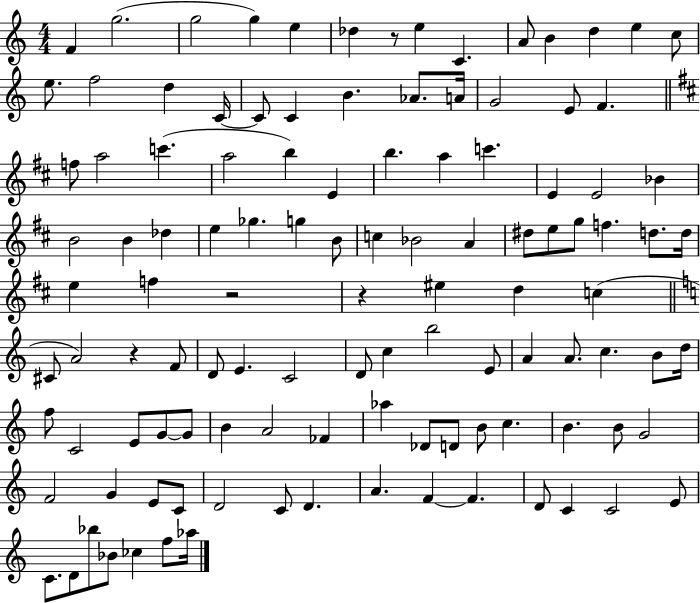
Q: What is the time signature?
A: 4/4